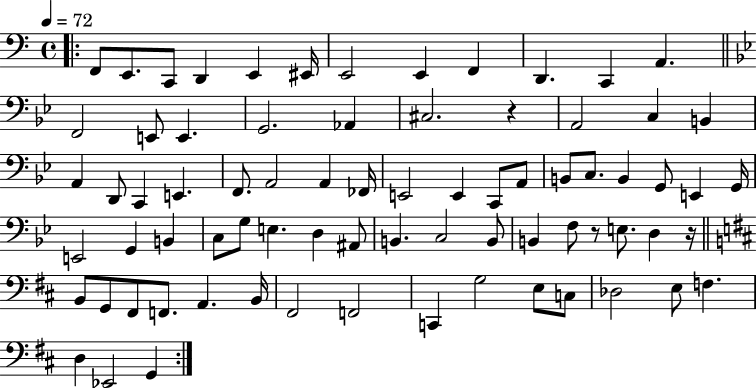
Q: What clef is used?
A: bass